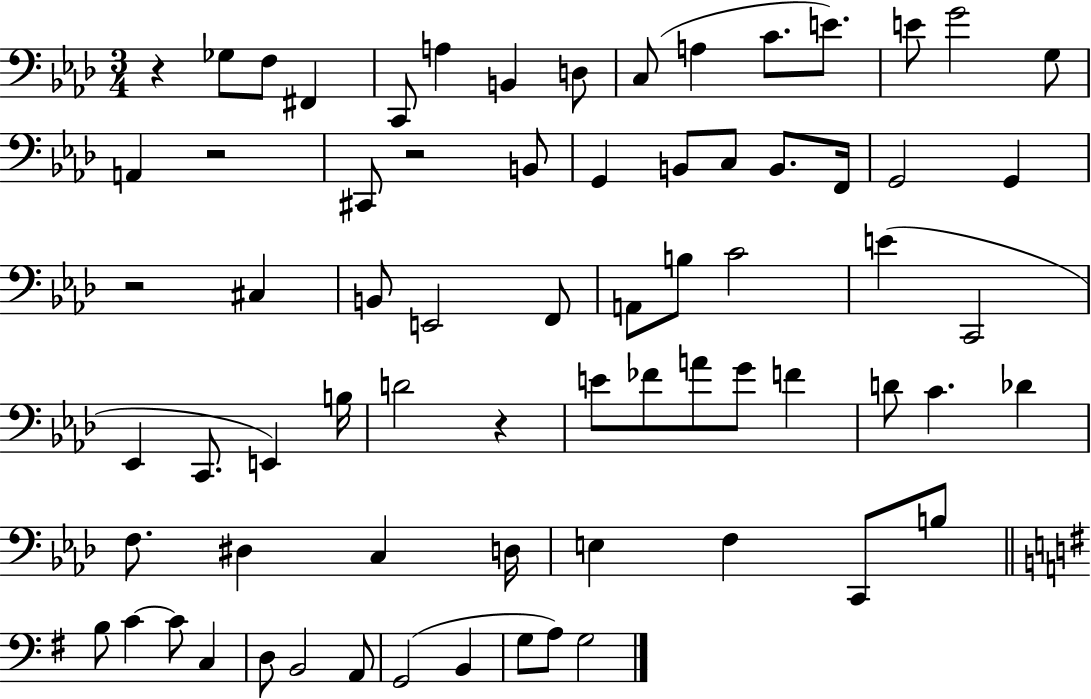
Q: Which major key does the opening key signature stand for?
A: Ab major